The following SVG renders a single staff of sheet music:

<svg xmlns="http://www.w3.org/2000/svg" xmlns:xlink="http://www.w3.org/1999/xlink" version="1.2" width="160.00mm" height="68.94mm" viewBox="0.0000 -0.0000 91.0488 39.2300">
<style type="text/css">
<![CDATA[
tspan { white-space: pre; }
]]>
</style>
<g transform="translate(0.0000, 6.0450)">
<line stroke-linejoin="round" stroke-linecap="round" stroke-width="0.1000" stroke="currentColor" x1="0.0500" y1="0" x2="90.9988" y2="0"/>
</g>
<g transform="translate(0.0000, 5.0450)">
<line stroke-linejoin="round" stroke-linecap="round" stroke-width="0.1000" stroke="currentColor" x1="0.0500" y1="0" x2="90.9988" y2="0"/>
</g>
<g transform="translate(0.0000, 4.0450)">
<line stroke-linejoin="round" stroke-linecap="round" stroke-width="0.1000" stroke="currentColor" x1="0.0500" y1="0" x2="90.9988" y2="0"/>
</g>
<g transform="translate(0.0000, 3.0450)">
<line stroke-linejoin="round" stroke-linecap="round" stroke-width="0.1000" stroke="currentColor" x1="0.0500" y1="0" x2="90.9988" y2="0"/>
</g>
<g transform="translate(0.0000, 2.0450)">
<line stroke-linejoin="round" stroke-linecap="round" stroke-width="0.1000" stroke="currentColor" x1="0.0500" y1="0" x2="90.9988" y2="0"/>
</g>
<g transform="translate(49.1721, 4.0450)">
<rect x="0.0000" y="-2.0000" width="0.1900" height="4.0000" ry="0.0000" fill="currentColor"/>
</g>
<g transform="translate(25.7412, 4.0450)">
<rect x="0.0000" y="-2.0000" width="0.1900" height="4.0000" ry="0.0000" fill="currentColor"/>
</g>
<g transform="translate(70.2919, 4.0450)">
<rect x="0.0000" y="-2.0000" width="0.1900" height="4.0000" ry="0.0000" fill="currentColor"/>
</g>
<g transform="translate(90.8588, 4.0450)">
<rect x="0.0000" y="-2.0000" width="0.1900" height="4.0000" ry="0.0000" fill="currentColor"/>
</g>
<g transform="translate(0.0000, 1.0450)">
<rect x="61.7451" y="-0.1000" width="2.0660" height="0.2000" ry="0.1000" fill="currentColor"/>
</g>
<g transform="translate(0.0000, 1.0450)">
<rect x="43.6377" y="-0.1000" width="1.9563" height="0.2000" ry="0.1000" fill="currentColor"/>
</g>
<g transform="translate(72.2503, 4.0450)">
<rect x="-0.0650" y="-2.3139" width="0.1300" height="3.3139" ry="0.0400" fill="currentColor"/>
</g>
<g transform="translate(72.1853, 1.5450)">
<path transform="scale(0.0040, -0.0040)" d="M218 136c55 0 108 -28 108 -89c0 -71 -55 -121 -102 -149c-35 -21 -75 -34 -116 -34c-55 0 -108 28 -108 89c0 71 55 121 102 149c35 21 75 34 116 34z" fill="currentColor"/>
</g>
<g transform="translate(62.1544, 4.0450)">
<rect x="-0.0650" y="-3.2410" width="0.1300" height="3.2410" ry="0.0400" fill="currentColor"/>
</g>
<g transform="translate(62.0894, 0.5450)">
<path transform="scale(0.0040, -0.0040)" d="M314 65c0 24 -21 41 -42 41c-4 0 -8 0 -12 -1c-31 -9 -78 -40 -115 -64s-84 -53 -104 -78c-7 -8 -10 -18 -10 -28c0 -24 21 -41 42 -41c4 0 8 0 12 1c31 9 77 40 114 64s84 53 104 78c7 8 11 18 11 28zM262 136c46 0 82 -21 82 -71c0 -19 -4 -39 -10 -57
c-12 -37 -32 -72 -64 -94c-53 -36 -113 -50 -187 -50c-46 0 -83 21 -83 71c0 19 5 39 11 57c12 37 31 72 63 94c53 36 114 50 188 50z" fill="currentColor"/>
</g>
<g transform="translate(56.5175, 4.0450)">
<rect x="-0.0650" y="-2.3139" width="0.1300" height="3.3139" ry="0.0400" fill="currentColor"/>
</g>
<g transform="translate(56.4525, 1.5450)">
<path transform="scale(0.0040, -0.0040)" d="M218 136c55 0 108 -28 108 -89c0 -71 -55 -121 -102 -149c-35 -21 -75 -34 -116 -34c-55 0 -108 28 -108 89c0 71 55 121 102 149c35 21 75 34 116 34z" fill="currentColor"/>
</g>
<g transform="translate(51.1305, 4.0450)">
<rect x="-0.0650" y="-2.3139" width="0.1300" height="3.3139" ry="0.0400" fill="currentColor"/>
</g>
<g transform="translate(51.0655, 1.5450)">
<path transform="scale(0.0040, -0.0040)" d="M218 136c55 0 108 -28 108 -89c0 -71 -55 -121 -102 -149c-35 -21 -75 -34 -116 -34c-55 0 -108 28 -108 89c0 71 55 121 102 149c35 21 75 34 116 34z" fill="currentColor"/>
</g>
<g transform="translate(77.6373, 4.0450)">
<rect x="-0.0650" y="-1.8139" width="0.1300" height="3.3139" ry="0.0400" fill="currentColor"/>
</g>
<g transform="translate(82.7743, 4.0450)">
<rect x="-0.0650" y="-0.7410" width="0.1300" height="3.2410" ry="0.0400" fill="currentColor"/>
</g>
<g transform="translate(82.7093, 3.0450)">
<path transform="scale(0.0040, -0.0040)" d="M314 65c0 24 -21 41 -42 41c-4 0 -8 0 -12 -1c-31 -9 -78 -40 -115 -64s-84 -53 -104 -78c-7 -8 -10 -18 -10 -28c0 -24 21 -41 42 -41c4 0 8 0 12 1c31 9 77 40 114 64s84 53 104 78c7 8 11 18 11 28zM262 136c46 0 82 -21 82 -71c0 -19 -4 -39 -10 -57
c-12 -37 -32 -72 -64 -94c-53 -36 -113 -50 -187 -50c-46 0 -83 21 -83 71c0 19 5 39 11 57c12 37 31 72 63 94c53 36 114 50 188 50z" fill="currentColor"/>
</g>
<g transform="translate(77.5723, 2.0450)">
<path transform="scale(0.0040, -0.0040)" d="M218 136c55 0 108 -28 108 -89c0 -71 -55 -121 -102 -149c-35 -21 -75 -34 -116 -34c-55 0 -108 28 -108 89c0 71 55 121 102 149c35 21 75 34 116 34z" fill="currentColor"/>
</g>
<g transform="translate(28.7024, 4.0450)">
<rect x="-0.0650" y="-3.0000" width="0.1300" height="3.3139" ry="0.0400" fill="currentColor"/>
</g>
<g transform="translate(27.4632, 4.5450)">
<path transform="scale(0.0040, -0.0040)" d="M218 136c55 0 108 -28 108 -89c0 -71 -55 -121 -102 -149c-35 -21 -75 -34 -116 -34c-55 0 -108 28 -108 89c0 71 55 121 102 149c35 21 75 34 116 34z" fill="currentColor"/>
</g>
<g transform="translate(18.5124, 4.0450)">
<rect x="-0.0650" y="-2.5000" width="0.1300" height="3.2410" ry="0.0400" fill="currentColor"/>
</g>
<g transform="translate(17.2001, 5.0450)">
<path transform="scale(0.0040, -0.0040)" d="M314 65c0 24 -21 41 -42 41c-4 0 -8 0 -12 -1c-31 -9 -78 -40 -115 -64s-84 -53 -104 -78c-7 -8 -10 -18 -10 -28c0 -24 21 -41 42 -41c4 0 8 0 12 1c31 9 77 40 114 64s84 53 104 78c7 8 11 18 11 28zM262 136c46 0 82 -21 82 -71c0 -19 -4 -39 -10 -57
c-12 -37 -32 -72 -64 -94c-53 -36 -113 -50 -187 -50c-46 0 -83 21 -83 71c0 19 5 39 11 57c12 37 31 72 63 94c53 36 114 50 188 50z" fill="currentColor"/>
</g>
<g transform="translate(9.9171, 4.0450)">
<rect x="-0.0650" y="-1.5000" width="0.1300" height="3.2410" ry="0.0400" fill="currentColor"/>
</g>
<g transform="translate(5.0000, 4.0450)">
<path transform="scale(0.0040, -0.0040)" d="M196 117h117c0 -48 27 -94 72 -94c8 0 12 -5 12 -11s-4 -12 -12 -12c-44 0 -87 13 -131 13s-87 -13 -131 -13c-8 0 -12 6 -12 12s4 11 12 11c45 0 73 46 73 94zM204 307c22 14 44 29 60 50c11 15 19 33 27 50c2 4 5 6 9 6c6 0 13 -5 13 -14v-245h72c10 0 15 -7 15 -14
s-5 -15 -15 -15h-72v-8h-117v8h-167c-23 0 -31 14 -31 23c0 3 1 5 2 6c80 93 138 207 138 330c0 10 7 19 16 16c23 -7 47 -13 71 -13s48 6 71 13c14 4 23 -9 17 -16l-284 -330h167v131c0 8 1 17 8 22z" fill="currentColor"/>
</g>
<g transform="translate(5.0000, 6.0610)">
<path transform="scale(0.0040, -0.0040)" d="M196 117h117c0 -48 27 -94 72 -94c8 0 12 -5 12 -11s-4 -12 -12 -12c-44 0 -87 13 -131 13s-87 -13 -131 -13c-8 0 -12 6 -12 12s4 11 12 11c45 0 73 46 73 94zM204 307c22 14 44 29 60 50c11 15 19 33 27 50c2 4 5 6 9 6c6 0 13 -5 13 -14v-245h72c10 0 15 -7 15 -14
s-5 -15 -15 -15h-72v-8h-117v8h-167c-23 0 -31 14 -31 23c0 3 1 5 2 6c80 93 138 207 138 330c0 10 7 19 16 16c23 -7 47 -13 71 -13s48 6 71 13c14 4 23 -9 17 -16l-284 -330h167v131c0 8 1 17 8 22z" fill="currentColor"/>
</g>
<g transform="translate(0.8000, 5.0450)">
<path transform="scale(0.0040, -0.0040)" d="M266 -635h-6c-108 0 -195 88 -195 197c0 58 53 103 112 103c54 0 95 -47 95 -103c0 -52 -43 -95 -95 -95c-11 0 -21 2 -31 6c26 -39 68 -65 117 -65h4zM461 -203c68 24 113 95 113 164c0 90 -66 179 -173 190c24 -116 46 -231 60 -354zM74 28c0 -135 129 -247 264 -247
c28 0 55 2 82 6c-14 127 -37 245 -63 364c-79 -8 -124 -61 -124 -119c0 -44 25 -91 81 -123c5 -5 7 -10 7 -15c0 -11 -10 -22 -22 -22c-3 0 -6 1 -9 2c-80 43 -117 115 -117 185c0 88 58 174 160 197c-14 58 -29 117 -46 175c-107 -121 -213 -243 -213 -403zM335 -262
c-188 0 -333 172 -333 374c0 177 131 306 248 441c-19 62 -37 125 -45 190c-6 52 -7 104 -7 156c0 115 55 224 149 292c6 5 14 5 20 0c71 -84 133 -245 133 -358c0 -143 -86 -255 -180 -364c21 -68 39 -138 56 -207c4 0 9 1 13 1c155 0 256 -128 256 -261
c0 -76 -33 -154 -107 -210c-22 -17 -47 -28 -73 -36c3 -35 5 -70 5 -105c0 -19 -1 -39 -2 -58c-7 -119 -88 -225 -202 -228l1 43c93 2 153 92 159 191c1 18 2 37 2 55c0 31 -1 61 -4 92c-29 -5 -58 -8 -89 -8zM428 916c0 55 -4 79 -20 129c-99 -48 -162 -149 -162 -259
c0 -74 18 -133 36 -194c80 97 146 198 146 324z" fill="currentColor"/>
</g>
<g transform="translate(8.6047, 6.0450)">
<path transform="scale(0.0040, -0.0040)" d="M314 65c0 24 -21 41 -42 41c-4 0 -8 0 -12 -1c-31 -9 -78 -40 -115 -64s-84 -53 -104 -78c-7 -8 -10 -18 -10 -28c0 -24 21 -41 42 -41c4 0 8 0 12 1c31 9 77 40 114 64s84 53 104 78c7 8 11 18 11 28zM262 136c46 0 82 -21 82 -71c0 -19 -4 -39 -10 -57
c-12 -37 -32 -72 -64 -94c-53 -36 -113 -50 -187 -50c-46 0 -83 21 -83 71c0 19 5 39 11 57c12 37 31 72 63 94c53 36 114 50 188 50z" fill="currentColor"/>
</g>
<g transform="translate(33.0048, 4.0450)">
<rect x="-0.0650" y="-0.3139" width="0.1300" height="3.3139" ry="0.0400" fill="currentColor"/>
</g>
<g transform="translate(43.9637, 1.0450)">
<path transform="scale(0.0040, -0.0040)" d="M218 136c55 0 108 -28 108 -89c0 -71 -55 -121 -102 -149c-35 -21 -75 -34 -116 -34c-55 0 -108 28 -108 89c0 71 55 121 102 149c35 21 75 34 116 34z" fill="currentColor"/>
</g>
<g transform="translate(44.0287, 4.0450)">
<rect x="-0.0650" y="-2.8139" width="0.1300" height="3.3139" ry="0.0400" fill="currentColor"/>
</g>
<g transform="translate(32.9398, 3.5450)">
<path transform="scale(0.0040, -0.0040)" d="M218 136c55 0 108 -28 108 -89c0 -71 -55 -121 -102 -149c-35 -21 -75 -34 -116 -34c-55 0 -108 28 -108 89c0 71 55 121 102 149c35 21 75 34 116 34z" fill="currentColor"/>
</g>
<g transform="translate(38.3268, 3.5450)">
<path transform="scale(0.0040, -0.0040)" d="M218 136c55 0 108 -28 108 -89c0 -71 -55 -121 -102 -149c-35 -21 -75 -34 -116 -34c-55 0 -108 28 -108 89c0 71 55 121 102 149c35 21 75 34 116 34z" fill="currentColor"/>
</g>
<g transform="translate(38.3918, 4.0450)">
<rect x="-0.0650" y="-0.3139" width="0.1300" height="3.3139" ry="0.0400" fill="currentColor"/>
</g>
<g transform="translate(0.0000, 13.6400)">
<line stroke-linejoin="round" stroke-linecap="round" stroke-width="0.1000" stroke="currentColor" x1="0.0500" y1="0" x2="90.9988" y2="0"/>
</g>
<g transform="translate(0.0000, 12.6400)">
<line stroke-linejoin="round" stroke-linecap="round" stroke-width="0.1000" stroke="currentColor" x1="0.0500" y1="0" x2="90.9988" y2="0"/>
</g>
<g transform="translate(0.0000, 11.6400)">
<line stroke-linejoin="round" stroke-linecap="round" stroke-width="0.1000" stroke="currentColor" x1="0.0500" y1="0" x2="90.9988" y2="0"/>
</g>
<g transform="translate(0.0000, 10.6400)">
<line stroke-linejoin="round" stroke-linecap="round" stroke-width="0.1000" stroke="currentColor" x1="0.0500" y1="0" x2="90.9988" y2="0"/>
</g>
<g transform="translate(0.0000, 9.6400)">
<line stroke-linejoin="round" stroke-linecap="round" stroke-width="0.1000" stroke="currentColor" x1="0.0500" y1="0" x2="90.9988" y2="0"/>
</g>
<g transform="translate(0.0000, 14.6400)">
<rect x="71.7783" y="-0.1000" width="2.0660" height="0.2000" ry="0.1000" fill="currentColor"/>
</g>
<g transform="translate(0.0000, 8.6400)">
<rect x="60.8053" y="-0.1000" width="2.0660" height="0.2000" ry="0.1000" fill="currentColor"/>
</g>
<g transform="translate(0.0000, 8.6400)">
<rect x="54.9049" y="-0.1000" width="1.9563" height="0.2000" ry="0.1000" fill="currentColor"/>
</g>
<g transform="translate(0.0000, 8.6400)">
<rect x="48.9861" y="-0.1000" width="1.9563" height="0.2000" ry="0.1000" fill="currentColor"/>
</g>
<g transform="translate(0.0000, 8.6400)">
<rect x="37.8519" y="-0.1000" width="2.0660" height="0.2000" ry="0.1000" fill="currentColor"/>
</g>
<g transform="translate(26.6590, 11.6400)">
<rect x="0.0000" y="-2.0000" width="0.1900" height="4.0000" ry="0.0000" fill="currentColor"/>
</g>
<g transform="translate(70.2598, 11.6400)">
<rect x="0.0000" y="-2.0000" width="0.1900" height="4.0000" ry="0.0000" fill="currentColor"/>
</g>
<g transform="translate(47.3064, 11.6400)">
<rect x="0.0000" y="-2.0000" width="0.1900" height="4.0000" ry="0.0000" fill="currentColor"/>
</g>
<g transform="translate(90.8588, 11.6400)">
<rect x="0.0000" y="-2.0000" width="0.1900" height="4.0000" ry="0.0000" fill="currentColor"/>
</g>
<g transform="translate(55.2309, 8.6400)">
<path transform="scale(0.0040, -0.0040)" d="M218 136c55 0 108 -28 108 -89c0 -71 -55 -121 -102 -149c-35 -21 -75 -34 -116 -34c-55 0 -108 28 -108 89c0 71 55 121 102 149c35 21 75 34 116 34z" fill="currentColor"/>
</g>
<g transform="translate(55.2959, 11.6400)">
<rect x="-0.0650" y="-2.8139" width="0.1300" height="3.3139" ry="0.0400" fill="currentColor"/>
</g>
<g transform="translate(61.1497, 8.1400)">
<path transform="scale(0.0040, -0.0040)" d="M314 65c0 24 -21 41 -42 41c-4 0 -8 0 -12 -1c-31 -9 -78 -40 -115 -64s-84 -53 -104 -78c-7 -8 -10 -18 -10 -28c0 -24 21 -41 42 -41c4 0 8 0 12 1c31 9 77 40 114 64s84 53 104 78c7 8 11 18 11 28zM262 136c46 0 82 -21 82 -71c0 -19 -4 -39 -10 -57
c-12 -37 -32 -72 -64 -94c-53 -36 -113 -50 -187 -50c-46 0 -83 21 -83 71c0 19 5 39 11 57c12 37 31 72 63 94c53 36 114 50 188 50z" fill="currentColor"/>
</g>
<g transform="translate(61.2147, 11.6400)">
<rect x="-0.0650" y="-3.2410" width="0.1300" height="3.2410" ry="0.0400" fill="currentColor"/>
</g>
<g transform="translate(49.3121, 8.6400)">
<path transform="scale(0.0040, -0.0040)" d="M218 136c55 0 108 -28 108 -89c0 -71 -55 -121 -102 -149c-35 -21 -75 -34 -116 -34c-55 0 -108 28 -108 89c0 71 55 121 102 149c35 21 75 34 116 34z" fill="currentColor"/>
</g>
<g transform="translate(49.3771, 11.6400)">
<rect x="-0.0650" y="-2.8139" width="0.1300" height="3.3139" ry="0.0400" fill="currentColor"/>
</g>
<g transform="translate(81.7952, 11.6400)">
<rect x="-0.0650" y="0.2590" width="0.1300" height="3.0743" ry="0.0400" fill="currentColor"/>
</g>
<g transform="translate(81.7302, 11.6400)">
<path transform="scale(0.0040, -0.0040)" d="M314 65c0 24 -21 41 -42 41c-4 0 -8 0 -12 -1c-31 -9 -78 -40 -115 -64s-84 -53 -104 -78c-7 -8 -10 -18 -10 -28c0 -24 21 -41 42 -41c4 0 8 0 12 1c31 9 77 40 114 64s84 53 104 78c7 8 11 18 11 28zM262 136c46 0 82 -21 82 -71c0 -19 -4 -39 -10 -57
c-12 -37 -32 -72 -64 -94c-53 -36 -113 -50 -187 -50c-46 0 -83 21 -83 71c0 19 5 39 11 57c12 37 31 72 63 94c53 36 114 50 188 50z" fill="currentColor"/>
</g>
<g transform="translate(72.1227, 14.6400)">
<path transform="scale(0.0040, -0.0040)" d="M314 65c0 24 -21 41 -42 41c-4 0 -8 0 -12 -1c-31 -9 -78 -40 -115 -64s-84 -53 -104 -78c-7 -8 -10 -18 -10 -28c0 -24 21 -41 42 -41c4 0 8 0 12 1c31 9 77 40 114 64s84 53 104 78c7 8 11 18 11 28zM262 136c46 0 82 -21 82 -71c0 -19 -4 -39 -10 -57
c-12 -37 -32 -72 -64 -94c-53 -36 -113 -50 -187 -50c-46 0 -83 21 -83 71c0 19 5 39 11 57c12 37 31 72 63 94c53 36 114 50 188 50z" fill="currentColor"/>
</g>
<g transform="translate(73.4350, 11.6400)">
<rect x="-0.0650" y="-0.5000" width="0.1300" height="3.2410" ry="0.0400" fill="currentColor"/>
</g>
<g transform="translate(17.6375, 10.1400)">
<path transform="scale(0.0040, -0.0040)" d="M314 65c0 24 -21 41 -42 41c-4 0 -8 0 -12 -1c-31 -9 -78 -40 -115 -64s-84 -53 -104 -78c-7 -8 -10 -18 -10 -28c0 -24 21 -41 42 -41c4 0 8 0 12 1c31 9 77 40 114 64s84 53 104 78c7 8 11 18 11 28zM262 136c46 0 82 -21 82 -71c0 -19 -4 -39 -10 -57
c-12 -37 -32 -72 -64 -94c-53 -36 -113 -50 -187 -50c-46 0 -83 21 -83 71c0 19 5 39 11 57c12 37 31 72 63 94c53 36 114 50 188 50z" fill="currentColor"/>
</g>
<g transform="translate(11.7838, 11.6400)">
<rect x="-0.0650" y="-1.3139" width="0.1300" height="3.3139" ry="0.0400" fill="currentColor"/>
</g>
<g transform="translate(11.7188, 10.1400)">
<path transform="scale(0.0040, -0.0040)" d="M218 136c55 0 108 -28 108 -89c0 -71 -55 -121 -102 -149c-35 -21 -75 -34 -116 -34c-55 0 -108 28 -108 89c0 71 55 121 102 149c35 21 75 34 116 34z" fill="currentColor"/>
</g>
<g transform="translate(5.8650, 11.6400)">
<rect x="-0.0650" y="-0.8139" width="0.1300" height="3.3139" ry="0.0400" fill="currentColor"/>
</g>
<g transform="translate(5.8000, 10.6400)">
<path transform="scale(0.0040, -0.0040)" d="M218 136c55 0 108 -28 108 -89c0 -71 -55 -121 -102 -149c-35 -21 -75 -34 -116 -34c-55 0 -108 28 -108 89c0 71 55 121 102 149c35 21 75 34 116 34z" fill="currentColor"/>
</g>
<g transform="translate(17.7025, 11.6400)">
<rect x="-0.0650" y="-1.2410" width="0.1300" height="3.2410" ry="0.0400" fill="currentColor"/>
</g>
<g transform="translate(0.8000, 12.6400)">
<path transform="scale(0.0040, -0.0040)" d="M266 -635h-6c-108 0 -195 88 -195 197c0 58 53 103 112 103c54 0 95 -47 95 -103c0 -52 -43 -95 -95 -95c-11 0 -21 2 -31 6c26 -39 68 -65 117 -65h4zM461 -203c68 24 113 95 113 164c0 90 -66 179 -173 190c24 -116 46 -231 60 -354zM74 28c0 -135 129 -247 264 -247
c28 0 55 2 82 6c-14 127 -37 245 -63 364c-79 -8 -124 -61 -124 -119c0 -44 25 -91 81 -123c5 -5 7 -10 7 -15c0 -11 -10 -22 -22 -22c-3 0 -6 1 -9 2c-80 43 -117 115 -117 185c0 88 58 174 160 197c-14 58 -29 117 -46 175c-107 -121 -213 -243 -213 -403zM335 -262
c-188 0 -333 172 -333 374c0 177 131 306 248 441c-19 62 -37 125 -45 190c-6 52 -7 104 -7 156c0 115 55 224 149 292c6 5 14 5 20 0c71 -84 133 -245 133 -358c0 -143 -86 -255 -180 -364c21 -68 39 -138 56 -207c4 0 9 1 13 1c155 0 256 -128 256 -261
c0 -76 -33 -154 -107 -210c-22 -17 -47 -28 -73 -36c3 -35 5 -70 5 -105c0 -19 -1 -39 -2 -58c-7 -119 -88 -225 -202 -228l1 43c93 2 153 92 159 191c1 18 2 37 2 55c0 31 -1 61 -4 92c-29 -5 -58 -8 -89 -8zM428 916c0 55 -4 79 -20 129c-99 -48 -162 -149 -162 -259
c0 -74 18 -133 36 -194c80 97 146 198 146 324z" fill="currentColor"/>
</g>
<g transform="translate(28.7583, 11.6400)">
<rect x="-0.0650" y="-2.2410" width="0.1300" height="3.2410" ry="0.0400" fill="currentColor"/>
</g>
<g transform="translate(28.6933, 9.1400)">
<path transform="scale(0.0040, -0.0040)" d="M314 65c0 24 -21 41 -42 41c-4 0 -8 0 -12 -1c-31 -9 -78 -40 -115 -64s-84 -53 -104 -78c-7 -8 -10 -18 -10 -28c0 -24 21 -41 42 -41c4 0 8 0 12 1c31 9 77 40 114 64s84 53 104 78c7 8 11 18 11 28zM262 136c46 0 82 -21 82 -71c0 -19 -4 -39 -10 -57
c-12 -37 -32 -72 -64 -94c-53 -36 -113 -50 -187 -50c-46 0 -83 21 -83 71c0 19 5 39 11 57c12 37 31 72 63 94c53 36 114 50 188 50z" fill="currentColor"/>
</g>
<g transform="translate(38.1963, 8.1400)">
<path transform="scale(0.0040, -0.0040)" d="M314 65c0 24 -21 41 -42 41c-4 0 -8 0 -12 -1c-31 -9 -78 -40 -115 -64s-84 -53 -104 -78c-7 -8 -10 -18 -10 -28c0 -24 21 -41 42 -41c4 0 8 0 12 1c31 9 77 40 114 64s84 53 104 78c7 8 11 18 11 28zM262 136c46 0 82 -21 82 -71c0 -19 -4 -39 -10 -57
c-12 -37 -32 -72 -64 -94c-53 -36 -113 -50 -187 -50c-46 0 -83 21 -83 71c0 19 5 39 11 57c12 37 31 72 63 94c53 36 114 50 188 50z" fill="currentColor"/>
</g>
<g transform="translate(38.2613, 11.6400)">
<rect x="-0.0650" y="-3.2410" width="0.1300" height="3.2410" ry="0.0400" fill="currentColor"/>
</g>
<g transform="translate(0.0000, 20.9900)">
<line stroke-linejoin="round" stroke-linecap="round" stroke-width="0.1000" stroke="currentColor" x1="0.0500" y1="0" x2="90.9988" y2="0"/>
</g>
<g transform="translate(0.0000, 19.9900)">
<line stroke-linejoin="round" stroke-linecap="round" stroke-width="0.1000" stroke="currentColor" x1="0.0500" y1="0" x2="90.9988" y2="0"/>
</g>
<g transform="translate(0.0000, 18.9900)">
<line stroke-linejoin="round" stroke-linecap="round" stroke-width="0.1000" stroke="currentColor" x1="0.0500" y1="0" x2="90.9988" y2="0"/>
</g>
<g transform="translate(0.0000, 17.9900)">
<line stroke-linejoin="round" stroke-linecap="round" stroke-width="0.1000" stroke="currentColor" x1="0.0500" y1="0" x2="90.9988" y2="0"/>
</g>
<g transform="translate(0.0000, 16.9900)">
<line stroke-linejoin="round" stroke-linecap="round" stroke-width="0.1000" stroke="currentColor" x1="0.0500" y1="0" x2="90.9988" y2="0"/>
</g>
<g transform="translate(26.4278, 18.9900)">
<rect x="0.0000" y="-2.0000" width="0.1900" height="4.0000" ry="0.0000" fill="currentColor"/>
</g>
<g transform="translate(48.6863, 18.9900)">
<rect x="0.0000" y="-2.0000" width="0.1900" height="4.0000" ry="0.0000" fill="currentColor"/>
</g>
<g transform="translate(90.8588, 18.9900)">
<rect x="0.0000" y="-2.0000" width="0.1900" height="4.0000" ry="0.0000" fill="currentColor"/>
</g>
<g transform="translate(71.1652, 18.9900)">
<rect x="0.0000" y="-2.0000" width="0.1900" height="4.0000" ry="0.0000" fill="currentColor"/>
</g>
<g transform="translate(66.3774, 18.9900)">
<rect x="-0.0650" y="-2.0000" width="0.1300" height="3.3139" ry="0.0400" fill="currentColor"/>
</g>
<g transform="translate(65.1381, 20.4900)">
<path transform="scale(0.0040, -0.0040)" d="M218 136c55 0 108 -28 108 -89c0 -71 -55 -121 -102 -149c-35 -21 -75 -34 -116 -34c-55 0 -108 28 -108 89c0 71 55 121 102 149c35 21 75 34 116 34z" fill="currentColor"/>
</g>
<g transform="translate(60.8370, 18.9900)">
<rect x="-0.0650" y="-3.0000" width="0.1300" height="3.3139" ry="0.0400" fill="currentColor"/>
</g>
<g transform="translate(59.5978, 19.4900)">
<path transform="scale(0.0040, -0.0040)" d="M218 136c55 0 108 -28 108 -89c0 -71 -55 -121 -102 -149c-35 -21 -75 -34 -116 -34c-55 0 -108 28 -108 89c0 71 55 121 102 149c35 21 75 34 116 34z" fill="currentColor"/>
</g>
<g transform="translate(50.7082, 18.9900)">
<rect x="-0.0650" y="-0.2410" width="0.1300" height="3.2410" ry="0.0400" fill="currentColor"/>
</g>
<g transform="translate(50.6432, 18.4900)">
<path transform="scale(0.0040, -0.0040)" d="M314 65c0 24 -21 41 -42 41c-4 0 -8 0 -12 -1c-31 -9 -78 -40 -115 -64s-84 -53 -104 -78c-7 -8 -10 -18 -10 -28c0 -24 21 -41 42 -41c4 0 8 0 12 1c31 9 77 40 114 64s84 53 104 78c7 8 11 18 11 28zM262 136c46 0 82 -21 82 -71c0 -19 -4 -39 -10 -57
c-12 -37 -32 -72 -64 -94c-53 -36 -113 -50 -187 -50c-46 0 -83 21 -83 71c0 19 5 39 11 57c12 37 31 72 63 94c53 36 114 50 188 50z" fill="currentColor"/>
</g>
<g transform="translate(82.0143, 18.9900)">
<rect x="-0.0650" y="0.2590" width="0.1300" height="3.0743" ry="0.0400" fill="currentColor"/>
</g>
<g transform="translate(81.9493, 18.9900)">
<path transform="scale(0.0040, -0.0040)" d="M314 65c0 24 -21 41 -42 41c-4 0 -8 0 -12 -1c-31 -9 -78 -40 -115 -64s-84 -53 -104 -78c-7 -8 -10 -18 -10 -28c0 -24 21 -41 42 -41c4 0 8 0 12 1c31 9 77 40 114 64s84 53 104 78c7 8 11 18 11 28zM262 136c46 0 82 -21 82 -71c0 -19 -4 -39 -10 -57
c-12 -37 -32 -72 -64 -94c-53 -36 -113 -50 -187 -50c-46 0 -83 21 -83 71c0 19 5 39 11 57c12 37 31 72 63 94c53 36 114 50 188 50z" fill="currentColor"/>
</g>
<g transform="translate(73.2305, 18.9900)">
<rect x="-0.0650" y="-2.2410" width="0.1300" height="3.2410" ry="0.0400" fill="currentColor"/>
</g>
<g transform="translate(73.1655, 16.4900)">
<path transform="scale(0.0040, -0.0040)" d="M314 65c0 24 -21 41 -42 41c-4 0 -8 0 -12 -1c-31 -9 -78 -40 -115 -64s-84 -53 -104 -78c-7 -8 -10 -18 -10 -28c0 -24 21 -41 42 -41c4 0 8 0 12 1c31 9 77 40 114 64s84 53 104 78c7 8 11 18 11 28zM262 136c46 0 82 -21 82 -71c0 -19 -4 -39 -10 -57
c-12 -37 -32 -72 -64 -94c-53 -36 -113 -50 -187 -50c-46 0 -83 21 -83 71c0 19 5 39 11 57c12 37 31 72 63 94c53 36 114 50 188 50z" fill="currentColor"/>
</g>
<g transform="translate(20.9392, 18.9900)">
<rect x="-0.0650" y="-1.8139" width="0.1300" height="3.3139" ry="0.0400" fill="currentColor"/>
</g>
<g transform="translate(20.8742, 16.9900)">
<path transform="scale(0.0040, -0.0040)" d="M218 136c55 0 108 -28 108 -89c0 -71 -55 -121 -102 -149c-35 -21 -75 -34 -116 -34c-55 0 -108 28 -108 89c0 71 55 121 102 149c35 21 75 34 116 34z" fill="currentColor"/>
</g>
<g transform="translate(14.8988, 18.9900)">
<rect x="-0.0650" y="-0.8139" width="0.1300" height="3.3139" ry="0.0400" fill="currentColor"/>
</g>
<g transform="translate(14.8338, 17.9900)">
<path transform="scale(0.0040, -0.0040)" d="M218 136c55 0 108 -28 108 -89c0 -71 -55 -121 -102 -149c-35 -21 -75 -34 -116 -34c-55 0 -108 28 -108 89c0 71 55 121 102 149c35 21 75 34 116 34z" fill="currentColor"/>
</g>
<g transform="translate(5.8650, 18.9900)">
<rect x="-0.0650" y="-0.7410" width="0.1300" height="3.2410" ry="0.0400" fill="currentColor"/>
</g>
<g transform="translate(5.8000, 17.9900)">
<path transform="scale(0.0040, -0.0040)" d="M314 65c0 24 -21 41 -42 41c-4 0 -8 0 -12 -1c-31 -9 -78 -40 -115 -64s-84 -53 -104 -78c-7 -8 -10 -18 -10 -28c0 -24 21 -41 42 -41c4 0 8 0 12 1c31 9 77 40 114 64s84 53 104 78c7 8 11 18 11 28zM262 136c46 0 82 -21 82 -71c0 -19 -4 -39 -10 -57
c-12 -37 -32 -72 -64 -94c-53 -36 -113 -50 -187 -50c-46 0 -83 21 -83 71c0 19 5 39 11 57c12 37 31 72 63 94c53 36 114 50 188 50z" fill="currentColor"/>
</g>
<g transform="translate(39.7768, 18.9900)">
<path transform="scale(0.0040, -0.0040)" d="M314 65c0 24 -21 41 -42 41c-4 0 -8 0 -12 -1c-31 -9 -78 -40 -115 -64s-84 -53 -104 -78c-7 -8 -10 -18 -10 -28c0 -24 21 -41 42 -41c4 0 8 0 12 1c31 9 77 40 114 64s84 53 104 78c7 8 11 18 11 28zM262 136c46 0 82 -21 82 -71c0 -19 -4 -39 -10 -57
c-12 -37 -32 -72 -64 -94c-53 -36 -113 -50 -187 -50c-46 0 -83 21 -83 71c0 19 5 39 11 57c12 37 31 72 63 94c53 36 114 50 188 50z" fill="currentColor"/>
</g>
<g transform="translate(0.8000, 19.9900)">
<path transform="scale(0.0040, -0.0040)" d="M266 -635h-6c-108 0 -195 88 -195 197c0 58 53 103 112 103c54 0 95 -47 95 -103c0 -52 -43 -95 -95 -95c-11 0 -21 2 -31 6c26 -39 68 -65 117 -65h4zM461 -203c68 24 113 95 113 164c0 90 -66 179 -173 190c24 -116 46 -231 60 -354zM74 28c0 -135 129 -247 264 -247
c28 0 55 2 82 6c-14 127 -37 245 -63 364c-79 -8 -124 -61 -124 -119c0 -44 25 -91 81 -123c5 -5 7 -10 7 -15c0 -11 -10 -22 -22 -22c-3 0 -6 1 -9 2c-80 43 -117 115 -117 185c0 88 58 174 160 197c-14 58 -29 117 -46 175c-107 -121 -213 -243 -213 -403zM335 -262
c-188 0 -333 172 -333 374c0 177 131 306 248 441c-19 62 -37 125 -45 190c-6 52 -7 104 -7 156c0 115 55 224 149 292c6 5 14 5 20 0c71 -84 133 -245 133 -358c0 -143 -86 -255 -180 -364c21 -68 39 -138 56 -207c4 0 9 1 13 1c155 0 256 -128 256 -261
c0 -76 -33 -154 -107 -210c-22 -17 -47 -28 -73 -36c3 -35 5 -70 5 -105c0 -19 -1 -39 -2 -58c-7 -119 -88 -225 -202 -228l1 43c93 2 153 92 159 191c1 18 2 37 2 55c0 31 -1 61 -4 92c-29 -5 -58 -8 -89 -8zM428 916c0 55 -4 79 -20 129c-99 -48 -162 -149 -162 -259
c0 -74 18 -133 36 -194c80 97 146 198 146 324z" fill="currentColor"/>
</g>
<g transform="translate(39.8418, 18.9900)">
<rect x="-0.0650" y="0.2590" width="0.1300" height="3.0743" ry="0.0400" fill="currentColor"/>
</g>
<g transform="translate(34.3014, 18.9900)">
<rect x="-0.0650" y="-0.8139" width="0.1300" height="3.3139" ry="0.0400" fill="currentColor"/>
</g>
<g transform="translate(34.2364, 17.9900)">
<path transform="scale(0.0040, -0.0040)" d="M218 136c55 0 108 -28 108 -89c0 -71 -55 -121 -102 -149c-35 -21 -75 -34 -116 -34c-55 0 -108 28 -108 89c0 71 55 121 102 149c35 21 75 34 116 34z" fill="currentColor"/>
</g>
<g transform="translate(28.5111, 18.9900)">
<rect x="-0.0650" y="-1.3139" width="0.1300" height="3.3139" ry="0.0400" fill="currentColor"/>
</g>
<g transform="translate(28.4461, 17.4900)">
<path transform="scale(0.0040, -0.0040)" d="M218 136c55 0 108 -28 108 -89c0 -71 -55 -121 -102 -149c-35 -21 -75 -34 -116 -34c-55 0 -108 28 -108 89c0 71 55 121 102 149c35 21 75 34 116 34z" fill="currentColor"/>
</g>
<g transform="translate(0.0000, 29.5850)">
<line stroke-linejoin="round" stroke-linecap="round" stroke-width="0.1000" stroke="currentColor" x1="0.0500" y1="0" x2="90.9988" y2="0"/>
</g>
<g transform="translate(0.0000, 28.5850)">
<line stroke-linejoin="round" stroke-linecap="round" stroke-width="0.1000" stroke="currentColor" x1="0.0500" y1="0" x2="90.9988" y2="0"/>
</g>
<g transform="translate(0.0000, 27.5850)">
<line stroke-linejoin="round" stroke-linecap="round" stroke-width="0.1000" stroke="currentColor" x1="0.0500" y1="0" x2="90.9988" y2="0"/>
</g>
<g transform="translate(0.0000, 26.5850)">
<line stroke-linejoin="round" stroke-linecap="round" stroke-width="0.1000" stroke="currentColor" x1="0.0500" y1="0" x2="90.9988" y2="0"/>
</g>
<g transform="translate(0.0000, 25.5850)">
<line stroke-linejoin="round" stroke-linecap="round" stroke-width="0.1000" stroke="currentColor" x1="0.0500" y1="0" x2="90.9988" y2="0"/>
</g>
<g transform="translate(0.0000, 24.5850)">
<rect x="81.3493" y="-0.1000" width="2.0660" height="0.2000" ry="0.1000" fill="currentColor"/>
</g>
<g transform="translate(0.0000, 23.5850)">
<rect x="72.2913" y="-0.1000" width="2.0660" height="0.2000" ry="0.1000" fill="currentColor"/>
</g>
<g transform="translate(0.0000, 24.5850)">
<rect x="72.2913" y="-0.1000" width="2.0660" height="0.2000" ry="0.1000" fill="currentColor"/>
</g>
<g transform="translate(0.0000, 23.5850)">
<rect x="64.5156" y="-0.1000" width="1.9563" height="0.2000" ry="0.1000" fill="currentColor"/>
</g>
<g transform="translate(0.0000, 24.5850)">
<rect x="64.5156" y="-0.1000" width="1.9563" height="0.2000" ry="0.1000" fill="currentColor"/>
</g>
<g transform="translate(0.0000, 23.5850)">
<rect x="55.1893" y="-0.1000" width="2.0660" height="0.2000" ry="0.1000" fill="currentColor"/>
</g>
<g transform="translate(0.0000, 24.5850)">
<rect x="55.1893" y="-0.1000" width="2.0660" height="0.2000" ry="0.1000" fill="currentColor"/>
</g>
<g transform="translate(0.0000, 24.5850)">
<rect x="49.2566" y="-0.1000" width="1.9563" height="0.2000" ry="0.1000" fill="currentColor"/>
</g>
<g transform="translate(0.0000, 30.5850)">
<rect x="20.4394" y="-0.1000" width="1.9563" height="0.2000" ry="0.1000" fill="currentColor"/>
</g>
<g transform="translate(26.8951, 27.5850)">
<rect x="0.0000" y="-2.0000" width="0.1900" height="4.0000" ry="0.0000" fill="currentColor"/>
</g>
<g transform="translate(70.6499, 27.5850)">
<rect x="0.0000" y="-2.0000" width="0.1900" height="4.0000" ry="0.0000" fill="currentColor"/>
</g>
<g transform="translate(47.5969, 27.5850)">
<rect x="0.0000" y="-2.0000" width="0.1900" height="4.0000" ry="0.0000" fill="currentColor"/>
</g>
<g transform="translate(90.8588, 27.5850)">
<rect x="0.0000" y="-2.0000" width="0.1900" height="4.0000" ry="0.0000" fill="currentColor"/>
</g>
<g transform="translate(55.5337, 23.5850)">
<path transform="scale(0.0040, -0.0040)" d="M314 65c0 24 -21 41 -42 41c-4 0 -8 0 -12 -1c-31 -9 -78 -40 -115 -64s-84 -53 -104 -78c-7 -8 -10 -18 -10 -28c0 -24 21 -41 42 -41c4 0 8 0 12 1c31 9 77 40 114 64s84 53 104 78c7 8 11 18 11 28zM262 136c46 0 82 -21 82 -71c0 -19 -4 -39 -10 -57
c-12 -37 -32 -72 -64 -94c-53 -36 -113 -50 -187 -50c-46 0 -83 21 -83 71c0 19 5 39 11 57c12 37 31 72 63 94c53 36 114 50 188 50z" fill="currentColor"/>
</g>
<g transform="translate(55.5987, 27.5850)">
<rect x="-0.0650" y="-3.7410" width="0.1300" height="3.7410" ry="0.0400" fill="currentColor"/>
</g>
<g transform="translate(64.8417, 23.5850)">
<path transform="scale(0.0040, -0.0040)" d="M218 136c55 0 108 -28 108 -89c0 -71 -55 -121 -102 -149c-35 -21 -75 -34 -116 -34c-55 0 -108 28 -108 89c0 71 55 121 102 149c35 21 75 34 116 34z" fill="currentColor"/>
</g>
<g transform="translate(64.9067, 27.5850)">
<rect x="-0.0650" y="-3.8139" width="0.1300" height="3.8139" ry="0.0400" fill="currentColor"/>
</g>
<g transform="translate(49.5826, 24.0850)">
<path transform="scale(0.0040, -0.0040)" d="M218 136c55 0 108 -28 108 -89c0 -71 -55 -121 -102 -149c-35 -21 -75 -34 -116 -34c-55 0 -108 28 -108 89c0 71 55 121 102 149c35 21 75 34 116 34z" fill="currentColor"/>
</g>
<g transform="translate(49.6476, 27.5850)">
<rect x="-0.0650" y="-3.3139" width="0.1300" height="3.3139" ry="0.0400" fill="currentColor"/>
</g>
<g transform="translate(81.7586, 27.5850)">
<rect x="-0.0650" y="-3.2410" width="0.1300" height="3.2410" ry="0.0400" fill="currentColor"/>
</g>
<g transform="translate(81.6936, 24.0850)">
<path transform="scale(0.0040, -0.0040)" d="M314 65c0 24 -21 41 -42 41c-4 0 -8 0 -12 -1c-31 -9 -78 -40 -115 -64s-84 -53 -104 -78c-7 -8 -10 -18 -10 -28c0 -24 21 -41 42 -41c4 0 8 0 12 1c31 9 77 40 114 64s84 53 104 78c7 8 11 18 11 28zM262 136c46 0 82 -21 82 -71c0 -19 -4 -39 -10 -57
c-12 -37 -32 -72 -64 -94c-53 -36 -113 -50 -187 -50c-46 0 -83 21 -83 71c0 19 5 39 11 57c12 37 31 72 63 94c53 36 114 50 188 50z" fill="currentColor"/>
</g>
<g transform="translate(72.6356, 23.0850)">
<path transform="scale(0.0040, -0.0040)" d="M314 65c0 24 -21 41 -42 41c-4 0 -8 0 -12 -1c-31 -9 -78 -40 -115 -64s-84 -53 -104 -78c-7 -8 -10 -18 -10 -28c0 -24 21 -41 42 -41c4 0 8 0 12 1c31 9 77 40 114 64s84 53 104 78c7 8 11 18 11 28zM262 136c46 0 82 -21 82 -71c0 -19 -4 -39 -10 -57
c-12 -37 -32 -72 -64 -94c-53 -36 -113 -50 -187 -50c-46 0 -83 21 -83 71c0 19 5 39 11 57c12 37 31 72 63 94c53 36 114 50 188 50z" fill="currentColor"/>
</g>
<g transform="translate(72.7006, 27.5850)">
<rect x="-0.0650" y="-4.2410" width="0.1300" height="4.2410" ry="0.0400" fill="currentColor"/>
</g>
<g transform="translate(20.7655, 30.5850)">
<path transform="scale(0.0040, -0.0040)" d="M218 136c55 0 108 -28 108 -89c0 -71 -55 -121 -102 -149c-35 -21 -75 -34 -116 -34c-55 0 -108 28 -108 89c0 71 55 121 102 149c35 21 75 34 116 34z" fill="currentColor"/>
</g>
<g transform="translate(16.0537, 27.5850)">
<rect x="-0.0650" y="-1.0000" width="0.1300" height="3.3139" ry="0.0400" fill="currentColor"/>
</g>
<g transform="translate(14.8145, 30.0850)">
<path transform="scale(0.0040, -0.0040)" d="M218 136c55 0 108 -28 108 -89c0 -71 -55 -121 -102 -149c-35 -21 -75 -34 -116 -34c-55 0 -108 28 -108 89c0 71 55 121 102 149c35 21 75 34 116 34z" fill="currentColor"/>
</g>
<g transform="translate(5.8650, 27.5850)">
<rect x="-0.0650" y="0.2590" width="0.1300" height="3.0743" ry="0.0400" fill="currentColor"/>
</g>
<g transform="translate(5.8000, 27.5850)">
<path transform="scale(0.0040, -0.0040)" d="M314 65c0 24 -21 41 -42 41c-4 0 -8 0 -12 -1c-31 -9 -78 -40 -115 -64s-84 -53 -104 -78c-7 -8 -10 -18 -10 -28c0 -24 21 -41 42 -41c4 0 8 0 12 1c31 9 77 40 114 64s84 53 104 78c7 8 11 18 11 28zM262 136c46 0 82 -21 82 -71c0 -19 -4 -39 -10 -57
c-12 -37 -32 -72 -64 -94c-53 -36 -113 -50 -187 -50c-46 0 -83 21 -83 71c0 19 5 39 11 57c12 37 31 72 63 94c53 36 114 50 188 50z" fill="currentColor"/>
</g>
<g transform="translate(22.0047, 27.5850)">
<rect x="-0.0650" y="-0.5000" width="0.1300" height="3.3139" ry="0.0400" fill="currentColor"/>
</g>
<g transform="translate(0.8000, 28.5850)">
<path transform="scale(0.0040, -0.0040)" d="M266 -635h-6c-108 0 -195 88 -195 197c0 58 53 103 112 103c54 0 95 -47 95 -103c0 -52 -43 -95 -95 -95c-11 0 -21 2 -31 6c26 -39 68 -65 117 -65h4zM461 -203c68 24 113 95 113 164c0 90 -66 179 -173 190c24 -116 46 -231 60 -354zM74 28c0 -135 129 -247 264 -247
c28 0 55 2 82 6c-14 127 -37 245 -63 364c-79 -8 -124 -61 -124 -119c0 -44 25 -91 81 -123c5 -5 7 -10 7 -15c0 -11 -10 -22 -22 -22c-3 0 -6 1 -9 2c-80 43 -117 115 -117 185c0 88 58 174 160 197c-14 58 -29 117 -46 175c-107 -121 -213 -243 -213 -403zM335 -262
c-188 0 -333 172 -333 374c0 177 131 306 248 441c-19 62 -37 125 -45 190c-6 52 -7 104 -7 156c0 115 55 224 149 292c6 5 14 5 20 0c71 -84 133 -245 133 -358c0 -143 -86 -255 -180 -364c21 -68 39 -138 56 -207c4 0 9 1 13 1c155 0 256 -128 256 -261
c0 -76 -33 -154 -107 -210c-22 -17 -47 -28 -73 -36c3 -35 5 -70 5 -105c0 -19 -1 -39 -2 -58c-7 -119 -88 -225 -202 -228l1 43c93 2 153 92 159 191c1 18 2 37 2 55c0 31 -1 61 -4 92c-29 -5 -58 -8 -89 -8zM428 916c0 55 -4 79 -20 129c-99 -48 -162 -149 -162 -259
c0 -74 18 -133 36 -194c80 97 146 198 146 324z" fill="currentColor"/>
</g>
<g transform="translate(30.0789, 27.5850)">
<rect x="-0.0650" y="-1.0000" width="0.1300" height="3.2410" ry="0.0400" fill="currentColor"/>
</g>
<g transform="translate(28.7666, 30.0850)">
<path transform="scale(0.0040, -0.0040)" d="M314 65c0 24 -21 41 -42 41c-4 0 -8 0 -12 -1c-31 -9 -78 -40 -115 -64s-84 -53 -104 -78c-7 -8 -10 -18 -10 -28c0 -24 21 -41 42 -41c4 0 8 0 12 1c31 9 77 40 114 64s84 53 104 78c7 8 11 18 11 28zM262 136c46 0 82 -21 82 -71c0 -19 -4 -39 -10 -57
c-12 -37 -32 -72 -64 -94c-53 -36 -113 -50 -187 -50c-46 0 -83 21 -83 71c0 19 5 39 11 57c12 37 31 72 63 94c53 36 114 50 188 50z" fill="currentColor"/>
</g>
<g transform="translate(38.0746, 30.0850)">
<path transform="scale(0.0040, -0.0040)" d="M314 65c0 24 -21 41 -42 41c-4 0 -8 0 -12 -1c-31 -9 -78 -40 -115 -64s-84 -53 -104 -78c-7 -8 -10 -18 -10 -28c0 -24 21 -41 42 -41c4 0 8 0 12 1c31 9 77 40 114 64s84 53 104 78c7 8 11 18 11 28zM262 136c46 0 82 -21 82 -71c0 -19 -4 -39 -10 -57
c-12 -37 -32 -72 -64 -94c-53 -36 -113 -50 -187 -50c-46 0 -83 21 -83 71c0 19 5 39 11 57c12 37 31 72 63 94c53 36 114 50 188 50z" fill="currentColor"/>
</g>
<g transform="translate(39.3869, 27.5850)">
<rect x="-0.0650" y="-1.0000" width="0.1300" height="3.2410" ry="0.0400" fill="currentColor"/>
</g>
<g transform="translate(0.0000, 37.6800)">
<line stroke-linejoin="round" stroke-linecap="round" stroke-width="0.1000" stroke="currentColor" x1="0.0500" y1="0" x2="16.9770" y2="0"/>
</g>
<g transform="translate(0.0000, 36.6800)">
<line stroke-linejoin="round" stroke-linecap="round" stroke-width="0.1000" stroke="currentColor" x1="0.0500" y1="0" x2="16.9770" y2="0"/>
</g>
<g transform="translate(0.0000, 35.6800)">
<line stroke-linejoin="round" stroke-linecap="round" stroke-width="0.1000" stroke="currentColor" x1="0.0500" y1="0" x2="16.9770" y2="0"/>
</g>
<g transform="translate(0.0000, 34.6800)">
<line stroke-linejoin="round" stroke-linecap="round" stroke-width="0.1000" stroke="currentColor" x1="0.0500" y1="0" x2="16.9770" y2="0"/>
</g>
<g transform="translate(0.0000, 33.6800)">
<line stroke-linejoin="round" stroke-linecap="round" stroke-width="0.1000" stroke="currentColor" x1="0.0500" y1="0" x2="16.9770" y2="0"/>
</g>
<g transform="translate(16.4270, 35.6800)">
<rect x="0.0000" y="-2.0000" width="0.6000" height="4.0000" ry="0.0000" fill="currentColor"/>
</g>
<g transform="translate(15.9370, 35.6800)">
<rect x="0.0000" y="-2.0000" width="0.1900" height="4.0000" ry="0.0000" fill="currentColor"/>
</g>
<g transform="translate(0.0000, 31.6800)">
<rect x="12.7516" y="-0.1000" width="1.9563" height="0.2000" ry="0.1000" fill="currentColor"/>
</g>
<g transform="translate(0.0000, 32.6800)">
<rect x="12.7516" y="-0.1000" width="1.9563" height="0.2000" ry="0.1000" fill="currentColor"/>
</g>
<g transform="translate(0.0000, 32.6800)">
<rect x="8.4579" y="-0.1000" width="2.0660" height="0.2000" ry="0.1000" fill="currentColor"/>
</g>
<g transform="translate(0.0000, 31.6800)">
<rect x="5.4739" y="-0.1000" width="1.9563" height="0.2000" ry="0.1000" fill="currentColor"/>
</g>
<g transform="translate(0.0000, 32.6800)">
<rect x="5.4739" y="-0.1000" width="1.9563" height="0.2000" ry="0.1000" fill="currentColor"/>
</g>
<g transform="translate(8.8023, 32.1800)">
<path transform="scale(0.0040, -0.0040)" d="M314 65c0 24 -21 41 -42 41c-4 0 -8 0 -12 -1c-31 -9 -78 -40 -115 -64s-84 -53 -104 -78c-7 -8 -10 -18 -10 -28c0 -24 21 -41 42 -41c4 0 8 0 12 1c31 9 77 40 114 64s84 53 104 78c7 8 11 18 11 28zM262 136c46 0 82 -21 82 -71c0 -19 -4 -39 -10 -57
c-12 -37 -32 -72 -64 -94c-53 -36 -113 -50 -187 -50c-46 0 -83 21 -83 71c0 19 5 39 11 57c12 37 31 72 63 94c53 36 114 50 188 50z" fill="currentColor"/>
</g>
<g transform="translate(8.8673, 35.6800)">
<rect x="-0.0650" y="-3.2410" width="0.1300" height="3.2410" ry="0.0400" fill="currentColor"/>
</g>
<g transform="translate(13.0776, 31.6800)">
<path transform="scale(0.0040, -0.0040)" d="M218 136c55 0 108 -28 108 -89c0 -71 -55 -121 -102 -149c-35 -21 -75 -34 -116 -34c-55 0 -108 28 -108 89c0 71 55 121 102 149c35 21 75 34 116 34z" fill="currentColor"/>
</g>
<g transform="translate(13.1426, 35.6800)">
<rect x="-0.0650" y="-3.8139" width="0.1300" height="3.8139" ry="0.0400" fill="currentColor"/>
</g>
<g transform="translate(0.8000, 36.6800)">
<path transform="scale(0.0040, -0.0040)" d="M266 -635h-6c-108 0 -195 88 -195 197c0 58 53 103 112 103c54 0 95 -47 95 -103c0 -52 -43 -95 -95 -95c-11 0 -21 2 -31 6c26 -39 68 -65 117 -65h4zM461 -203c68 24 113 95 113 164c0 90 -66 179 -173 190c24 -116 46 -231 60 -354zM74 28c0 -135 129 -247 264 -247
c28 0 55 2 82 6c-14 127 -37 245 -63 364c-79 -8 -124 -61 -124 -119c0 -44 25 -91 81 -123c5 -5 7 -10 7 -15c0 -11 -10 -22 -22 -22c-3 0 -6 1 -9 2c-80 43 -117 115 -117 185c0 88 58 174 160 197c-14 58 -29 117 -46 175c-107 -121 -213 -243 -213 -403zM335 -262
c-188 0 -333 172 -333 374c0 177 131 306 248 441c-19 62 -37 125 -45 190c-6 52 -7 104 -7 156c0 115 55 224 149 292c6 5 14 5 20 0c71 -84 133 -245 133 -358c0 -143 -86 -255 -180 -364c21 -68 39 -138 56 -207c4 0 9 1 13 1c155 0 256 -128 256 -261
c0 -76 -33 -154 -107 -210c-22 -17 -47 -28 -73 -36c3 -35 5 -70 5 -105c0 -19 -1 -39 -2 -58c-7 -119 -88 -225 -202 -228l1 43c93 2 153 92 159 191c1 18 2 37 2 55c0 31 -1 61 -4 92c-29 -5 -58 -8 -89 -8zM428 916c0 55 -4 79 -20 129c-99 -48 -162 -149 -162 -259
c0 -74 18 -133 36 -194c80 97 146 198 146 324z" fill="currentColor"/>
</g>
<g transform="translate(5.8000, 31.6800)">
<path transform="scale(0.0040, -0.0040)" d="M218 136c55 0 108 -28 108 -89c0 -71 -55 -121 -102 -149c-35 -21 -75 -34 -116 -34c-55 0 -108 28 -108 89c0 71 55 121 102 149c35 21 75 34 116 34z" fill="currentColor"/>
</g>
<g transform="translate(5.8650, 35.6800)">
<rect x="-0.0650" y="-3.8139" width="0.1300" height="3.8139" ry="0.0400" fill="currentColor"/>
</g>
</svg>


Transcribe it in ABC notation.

X:1
T:
M:4/4
L:1/8
K:C
E4 G4 | A2 c2 c2 a2 | g2 g2 b4 | g2 f2 d4 |
d2 e2 e4 | g4 b4 | a2 a2 b4 | C4 B4 |
d4 d2 f2 | e2 d2 B4 | c4 A2 F2 | g4 B4 |
B4 D2 C2 | D4 D4 | b2 c'4 c'2 | d'4 b4 |
c'2 b4 c'2 |]